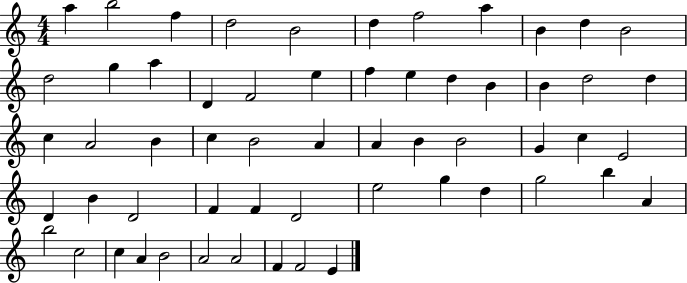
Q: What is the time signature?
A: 4/4